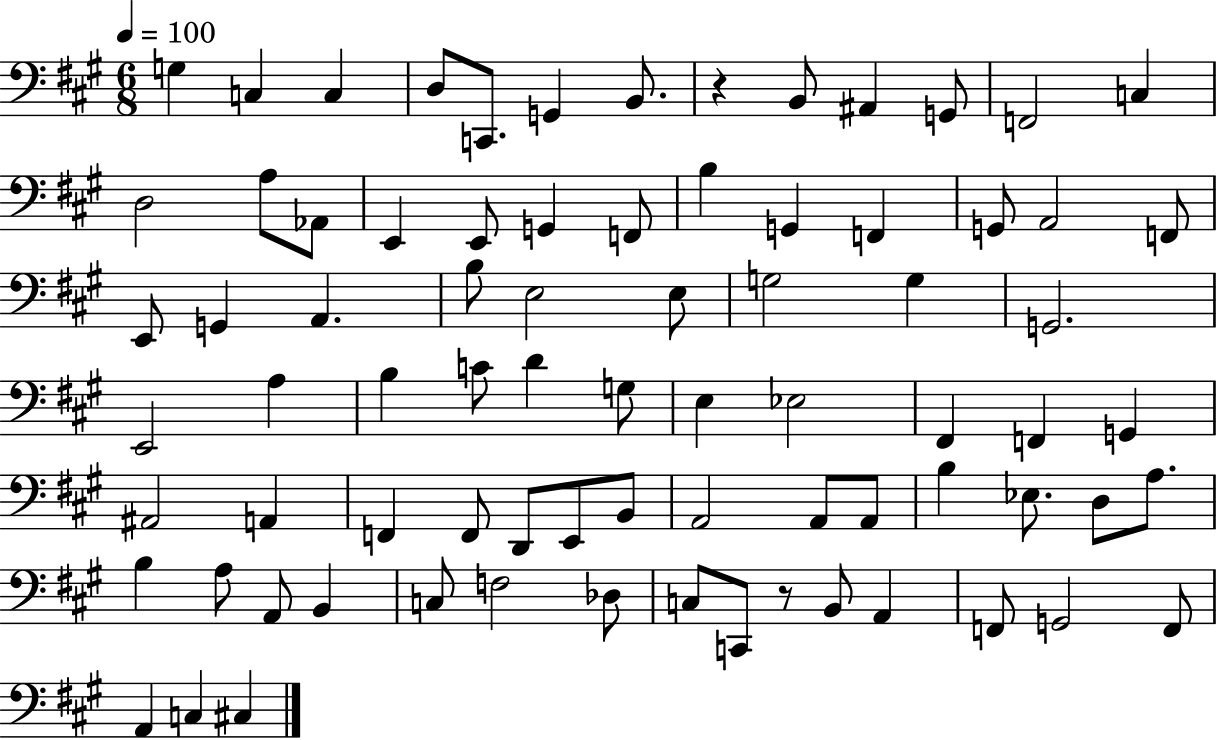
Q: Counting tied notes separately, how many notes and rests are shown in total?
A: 78